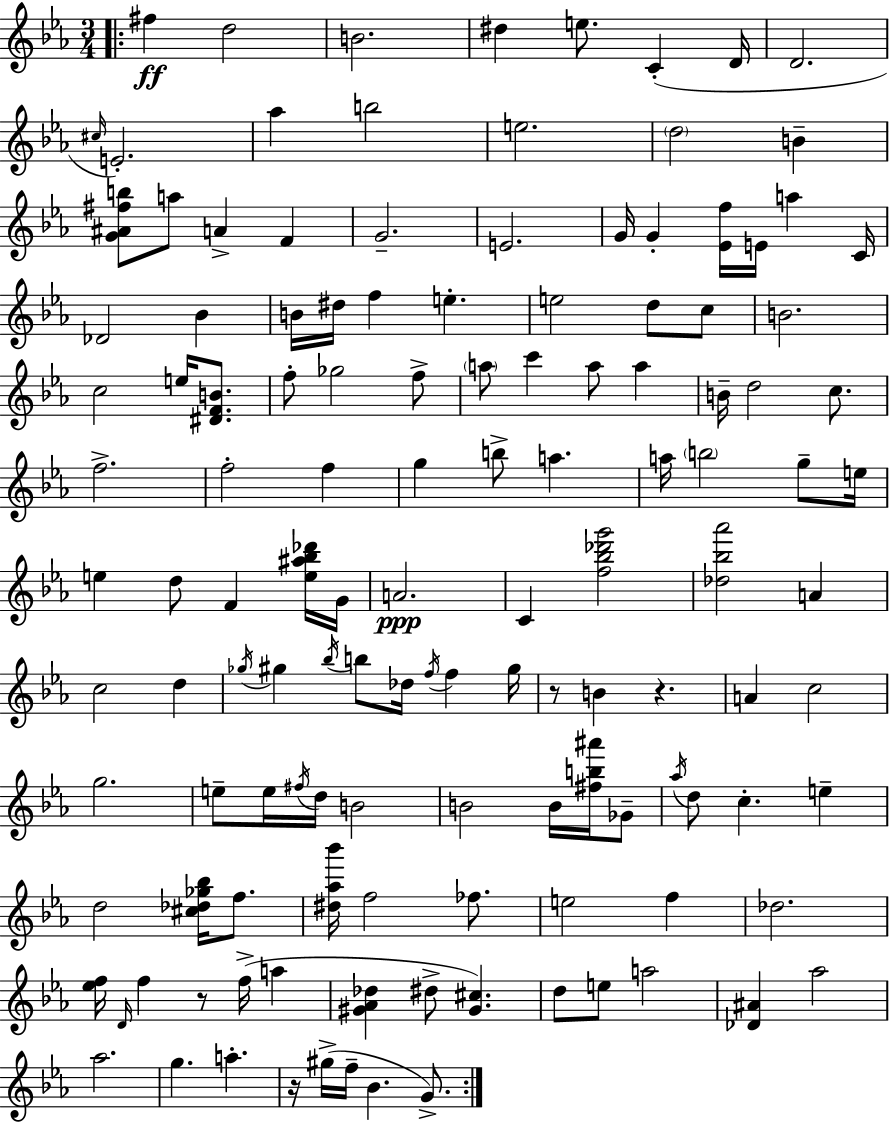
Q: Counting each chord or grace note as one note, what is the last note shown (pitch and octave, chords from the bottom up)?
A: G4